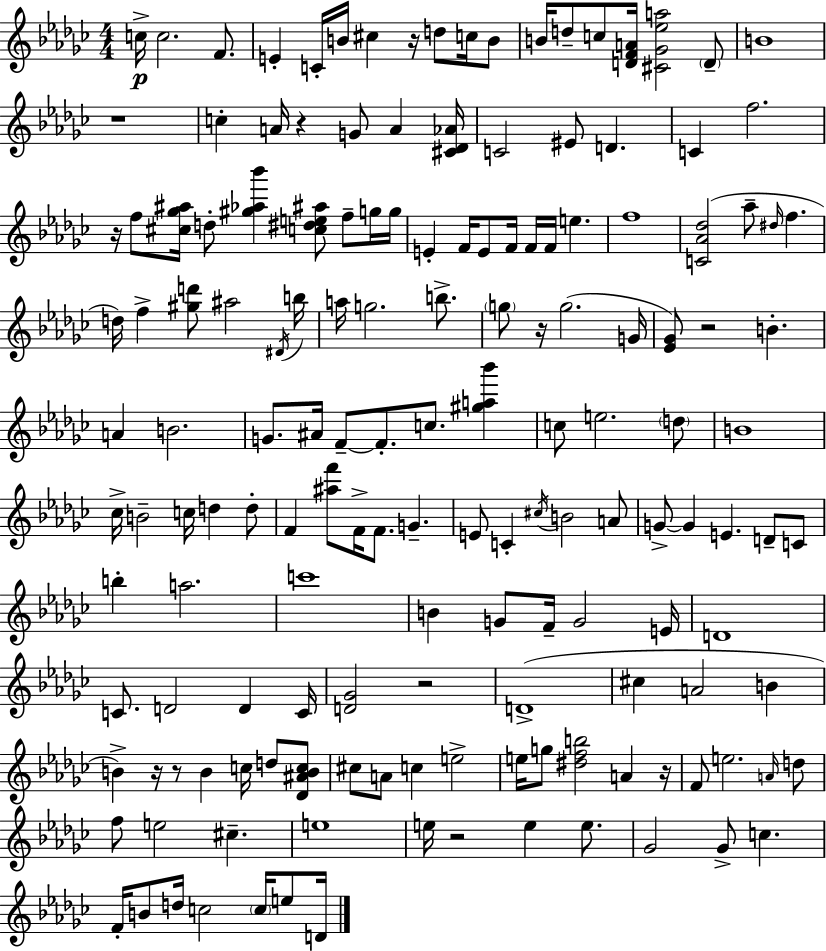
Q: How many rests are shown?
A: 11